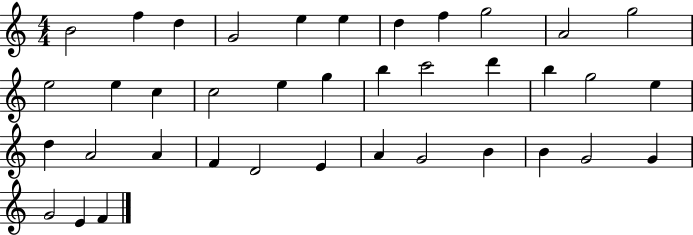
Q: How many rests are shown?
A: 0